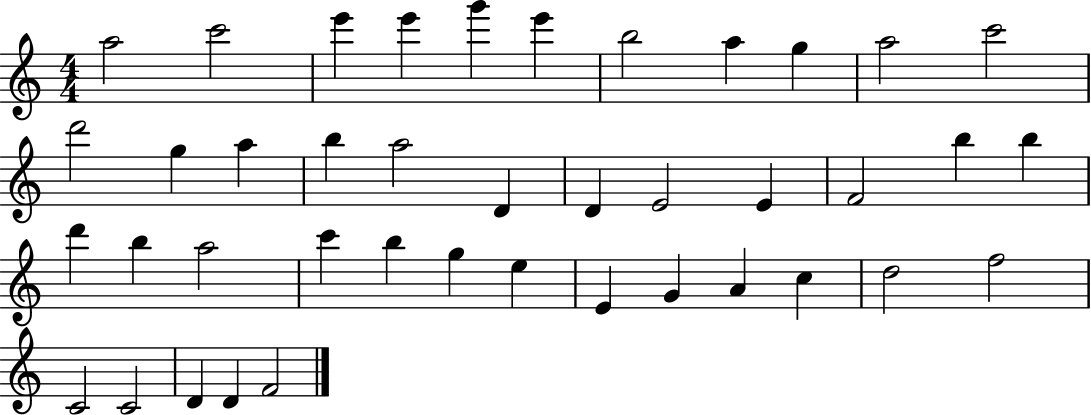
A5/h C6/h E6/q E6/q G6/q E6/q B5/h A5/q G5/q A5/h C6/h D6/h G5/q A5/q B5/q A5/h D4/q D4/q E4/h E4/q F4/h B5/q B5/q D6/q B5/q A5/h C6/q B5/q G5/q E5/q E4/q G4/q A4/q C5/q D5/h F5/h C4/h C4/h D4/q D4/q F4/h